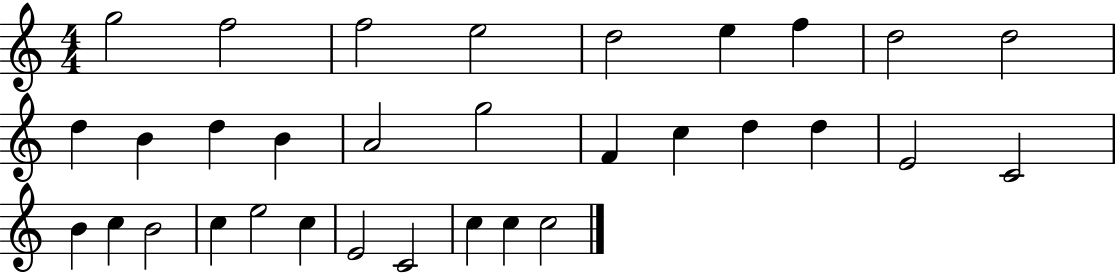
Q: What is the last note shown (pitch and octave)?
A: C5